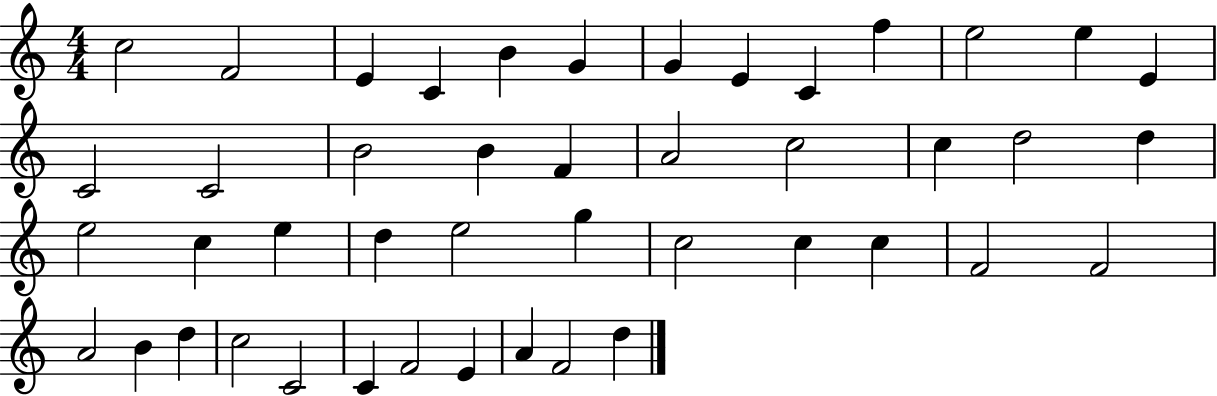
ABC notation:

X:1
T:
M:4/4
L:1/8
K:C
c4 F4 | E2 C2 B2 G2 | G2 E2 C2 f2 | e4 e2 E2 |
C4 C4 | B4 B2 F2 | A4 c4 | c2 d4 d2 |
e4 c2 e2 | d2 e4 g2 | c4 c2 c2 | F4 F4 |
A4 B2 d2 | c4 C4 | C2 F4 E2 | A2 F4 d2 |]